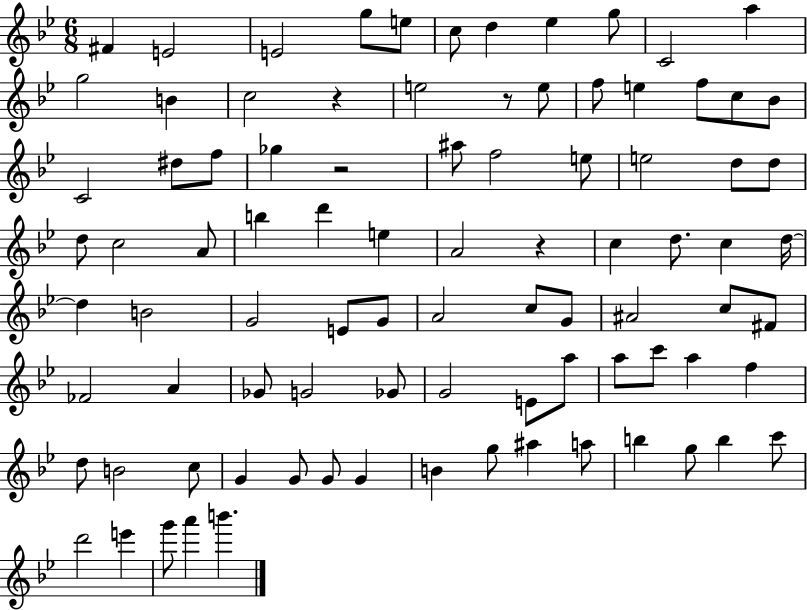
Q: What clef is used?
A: treble